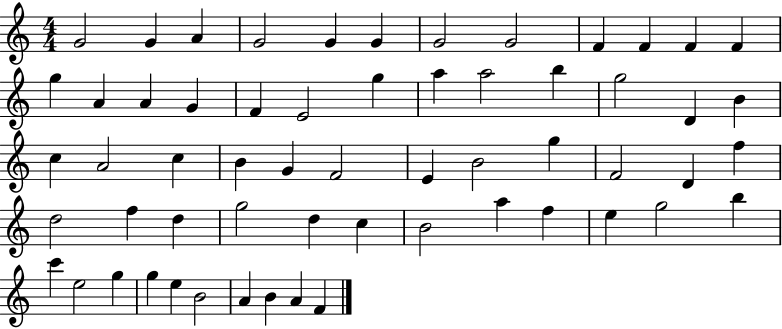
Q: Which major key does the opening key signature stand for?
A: C major